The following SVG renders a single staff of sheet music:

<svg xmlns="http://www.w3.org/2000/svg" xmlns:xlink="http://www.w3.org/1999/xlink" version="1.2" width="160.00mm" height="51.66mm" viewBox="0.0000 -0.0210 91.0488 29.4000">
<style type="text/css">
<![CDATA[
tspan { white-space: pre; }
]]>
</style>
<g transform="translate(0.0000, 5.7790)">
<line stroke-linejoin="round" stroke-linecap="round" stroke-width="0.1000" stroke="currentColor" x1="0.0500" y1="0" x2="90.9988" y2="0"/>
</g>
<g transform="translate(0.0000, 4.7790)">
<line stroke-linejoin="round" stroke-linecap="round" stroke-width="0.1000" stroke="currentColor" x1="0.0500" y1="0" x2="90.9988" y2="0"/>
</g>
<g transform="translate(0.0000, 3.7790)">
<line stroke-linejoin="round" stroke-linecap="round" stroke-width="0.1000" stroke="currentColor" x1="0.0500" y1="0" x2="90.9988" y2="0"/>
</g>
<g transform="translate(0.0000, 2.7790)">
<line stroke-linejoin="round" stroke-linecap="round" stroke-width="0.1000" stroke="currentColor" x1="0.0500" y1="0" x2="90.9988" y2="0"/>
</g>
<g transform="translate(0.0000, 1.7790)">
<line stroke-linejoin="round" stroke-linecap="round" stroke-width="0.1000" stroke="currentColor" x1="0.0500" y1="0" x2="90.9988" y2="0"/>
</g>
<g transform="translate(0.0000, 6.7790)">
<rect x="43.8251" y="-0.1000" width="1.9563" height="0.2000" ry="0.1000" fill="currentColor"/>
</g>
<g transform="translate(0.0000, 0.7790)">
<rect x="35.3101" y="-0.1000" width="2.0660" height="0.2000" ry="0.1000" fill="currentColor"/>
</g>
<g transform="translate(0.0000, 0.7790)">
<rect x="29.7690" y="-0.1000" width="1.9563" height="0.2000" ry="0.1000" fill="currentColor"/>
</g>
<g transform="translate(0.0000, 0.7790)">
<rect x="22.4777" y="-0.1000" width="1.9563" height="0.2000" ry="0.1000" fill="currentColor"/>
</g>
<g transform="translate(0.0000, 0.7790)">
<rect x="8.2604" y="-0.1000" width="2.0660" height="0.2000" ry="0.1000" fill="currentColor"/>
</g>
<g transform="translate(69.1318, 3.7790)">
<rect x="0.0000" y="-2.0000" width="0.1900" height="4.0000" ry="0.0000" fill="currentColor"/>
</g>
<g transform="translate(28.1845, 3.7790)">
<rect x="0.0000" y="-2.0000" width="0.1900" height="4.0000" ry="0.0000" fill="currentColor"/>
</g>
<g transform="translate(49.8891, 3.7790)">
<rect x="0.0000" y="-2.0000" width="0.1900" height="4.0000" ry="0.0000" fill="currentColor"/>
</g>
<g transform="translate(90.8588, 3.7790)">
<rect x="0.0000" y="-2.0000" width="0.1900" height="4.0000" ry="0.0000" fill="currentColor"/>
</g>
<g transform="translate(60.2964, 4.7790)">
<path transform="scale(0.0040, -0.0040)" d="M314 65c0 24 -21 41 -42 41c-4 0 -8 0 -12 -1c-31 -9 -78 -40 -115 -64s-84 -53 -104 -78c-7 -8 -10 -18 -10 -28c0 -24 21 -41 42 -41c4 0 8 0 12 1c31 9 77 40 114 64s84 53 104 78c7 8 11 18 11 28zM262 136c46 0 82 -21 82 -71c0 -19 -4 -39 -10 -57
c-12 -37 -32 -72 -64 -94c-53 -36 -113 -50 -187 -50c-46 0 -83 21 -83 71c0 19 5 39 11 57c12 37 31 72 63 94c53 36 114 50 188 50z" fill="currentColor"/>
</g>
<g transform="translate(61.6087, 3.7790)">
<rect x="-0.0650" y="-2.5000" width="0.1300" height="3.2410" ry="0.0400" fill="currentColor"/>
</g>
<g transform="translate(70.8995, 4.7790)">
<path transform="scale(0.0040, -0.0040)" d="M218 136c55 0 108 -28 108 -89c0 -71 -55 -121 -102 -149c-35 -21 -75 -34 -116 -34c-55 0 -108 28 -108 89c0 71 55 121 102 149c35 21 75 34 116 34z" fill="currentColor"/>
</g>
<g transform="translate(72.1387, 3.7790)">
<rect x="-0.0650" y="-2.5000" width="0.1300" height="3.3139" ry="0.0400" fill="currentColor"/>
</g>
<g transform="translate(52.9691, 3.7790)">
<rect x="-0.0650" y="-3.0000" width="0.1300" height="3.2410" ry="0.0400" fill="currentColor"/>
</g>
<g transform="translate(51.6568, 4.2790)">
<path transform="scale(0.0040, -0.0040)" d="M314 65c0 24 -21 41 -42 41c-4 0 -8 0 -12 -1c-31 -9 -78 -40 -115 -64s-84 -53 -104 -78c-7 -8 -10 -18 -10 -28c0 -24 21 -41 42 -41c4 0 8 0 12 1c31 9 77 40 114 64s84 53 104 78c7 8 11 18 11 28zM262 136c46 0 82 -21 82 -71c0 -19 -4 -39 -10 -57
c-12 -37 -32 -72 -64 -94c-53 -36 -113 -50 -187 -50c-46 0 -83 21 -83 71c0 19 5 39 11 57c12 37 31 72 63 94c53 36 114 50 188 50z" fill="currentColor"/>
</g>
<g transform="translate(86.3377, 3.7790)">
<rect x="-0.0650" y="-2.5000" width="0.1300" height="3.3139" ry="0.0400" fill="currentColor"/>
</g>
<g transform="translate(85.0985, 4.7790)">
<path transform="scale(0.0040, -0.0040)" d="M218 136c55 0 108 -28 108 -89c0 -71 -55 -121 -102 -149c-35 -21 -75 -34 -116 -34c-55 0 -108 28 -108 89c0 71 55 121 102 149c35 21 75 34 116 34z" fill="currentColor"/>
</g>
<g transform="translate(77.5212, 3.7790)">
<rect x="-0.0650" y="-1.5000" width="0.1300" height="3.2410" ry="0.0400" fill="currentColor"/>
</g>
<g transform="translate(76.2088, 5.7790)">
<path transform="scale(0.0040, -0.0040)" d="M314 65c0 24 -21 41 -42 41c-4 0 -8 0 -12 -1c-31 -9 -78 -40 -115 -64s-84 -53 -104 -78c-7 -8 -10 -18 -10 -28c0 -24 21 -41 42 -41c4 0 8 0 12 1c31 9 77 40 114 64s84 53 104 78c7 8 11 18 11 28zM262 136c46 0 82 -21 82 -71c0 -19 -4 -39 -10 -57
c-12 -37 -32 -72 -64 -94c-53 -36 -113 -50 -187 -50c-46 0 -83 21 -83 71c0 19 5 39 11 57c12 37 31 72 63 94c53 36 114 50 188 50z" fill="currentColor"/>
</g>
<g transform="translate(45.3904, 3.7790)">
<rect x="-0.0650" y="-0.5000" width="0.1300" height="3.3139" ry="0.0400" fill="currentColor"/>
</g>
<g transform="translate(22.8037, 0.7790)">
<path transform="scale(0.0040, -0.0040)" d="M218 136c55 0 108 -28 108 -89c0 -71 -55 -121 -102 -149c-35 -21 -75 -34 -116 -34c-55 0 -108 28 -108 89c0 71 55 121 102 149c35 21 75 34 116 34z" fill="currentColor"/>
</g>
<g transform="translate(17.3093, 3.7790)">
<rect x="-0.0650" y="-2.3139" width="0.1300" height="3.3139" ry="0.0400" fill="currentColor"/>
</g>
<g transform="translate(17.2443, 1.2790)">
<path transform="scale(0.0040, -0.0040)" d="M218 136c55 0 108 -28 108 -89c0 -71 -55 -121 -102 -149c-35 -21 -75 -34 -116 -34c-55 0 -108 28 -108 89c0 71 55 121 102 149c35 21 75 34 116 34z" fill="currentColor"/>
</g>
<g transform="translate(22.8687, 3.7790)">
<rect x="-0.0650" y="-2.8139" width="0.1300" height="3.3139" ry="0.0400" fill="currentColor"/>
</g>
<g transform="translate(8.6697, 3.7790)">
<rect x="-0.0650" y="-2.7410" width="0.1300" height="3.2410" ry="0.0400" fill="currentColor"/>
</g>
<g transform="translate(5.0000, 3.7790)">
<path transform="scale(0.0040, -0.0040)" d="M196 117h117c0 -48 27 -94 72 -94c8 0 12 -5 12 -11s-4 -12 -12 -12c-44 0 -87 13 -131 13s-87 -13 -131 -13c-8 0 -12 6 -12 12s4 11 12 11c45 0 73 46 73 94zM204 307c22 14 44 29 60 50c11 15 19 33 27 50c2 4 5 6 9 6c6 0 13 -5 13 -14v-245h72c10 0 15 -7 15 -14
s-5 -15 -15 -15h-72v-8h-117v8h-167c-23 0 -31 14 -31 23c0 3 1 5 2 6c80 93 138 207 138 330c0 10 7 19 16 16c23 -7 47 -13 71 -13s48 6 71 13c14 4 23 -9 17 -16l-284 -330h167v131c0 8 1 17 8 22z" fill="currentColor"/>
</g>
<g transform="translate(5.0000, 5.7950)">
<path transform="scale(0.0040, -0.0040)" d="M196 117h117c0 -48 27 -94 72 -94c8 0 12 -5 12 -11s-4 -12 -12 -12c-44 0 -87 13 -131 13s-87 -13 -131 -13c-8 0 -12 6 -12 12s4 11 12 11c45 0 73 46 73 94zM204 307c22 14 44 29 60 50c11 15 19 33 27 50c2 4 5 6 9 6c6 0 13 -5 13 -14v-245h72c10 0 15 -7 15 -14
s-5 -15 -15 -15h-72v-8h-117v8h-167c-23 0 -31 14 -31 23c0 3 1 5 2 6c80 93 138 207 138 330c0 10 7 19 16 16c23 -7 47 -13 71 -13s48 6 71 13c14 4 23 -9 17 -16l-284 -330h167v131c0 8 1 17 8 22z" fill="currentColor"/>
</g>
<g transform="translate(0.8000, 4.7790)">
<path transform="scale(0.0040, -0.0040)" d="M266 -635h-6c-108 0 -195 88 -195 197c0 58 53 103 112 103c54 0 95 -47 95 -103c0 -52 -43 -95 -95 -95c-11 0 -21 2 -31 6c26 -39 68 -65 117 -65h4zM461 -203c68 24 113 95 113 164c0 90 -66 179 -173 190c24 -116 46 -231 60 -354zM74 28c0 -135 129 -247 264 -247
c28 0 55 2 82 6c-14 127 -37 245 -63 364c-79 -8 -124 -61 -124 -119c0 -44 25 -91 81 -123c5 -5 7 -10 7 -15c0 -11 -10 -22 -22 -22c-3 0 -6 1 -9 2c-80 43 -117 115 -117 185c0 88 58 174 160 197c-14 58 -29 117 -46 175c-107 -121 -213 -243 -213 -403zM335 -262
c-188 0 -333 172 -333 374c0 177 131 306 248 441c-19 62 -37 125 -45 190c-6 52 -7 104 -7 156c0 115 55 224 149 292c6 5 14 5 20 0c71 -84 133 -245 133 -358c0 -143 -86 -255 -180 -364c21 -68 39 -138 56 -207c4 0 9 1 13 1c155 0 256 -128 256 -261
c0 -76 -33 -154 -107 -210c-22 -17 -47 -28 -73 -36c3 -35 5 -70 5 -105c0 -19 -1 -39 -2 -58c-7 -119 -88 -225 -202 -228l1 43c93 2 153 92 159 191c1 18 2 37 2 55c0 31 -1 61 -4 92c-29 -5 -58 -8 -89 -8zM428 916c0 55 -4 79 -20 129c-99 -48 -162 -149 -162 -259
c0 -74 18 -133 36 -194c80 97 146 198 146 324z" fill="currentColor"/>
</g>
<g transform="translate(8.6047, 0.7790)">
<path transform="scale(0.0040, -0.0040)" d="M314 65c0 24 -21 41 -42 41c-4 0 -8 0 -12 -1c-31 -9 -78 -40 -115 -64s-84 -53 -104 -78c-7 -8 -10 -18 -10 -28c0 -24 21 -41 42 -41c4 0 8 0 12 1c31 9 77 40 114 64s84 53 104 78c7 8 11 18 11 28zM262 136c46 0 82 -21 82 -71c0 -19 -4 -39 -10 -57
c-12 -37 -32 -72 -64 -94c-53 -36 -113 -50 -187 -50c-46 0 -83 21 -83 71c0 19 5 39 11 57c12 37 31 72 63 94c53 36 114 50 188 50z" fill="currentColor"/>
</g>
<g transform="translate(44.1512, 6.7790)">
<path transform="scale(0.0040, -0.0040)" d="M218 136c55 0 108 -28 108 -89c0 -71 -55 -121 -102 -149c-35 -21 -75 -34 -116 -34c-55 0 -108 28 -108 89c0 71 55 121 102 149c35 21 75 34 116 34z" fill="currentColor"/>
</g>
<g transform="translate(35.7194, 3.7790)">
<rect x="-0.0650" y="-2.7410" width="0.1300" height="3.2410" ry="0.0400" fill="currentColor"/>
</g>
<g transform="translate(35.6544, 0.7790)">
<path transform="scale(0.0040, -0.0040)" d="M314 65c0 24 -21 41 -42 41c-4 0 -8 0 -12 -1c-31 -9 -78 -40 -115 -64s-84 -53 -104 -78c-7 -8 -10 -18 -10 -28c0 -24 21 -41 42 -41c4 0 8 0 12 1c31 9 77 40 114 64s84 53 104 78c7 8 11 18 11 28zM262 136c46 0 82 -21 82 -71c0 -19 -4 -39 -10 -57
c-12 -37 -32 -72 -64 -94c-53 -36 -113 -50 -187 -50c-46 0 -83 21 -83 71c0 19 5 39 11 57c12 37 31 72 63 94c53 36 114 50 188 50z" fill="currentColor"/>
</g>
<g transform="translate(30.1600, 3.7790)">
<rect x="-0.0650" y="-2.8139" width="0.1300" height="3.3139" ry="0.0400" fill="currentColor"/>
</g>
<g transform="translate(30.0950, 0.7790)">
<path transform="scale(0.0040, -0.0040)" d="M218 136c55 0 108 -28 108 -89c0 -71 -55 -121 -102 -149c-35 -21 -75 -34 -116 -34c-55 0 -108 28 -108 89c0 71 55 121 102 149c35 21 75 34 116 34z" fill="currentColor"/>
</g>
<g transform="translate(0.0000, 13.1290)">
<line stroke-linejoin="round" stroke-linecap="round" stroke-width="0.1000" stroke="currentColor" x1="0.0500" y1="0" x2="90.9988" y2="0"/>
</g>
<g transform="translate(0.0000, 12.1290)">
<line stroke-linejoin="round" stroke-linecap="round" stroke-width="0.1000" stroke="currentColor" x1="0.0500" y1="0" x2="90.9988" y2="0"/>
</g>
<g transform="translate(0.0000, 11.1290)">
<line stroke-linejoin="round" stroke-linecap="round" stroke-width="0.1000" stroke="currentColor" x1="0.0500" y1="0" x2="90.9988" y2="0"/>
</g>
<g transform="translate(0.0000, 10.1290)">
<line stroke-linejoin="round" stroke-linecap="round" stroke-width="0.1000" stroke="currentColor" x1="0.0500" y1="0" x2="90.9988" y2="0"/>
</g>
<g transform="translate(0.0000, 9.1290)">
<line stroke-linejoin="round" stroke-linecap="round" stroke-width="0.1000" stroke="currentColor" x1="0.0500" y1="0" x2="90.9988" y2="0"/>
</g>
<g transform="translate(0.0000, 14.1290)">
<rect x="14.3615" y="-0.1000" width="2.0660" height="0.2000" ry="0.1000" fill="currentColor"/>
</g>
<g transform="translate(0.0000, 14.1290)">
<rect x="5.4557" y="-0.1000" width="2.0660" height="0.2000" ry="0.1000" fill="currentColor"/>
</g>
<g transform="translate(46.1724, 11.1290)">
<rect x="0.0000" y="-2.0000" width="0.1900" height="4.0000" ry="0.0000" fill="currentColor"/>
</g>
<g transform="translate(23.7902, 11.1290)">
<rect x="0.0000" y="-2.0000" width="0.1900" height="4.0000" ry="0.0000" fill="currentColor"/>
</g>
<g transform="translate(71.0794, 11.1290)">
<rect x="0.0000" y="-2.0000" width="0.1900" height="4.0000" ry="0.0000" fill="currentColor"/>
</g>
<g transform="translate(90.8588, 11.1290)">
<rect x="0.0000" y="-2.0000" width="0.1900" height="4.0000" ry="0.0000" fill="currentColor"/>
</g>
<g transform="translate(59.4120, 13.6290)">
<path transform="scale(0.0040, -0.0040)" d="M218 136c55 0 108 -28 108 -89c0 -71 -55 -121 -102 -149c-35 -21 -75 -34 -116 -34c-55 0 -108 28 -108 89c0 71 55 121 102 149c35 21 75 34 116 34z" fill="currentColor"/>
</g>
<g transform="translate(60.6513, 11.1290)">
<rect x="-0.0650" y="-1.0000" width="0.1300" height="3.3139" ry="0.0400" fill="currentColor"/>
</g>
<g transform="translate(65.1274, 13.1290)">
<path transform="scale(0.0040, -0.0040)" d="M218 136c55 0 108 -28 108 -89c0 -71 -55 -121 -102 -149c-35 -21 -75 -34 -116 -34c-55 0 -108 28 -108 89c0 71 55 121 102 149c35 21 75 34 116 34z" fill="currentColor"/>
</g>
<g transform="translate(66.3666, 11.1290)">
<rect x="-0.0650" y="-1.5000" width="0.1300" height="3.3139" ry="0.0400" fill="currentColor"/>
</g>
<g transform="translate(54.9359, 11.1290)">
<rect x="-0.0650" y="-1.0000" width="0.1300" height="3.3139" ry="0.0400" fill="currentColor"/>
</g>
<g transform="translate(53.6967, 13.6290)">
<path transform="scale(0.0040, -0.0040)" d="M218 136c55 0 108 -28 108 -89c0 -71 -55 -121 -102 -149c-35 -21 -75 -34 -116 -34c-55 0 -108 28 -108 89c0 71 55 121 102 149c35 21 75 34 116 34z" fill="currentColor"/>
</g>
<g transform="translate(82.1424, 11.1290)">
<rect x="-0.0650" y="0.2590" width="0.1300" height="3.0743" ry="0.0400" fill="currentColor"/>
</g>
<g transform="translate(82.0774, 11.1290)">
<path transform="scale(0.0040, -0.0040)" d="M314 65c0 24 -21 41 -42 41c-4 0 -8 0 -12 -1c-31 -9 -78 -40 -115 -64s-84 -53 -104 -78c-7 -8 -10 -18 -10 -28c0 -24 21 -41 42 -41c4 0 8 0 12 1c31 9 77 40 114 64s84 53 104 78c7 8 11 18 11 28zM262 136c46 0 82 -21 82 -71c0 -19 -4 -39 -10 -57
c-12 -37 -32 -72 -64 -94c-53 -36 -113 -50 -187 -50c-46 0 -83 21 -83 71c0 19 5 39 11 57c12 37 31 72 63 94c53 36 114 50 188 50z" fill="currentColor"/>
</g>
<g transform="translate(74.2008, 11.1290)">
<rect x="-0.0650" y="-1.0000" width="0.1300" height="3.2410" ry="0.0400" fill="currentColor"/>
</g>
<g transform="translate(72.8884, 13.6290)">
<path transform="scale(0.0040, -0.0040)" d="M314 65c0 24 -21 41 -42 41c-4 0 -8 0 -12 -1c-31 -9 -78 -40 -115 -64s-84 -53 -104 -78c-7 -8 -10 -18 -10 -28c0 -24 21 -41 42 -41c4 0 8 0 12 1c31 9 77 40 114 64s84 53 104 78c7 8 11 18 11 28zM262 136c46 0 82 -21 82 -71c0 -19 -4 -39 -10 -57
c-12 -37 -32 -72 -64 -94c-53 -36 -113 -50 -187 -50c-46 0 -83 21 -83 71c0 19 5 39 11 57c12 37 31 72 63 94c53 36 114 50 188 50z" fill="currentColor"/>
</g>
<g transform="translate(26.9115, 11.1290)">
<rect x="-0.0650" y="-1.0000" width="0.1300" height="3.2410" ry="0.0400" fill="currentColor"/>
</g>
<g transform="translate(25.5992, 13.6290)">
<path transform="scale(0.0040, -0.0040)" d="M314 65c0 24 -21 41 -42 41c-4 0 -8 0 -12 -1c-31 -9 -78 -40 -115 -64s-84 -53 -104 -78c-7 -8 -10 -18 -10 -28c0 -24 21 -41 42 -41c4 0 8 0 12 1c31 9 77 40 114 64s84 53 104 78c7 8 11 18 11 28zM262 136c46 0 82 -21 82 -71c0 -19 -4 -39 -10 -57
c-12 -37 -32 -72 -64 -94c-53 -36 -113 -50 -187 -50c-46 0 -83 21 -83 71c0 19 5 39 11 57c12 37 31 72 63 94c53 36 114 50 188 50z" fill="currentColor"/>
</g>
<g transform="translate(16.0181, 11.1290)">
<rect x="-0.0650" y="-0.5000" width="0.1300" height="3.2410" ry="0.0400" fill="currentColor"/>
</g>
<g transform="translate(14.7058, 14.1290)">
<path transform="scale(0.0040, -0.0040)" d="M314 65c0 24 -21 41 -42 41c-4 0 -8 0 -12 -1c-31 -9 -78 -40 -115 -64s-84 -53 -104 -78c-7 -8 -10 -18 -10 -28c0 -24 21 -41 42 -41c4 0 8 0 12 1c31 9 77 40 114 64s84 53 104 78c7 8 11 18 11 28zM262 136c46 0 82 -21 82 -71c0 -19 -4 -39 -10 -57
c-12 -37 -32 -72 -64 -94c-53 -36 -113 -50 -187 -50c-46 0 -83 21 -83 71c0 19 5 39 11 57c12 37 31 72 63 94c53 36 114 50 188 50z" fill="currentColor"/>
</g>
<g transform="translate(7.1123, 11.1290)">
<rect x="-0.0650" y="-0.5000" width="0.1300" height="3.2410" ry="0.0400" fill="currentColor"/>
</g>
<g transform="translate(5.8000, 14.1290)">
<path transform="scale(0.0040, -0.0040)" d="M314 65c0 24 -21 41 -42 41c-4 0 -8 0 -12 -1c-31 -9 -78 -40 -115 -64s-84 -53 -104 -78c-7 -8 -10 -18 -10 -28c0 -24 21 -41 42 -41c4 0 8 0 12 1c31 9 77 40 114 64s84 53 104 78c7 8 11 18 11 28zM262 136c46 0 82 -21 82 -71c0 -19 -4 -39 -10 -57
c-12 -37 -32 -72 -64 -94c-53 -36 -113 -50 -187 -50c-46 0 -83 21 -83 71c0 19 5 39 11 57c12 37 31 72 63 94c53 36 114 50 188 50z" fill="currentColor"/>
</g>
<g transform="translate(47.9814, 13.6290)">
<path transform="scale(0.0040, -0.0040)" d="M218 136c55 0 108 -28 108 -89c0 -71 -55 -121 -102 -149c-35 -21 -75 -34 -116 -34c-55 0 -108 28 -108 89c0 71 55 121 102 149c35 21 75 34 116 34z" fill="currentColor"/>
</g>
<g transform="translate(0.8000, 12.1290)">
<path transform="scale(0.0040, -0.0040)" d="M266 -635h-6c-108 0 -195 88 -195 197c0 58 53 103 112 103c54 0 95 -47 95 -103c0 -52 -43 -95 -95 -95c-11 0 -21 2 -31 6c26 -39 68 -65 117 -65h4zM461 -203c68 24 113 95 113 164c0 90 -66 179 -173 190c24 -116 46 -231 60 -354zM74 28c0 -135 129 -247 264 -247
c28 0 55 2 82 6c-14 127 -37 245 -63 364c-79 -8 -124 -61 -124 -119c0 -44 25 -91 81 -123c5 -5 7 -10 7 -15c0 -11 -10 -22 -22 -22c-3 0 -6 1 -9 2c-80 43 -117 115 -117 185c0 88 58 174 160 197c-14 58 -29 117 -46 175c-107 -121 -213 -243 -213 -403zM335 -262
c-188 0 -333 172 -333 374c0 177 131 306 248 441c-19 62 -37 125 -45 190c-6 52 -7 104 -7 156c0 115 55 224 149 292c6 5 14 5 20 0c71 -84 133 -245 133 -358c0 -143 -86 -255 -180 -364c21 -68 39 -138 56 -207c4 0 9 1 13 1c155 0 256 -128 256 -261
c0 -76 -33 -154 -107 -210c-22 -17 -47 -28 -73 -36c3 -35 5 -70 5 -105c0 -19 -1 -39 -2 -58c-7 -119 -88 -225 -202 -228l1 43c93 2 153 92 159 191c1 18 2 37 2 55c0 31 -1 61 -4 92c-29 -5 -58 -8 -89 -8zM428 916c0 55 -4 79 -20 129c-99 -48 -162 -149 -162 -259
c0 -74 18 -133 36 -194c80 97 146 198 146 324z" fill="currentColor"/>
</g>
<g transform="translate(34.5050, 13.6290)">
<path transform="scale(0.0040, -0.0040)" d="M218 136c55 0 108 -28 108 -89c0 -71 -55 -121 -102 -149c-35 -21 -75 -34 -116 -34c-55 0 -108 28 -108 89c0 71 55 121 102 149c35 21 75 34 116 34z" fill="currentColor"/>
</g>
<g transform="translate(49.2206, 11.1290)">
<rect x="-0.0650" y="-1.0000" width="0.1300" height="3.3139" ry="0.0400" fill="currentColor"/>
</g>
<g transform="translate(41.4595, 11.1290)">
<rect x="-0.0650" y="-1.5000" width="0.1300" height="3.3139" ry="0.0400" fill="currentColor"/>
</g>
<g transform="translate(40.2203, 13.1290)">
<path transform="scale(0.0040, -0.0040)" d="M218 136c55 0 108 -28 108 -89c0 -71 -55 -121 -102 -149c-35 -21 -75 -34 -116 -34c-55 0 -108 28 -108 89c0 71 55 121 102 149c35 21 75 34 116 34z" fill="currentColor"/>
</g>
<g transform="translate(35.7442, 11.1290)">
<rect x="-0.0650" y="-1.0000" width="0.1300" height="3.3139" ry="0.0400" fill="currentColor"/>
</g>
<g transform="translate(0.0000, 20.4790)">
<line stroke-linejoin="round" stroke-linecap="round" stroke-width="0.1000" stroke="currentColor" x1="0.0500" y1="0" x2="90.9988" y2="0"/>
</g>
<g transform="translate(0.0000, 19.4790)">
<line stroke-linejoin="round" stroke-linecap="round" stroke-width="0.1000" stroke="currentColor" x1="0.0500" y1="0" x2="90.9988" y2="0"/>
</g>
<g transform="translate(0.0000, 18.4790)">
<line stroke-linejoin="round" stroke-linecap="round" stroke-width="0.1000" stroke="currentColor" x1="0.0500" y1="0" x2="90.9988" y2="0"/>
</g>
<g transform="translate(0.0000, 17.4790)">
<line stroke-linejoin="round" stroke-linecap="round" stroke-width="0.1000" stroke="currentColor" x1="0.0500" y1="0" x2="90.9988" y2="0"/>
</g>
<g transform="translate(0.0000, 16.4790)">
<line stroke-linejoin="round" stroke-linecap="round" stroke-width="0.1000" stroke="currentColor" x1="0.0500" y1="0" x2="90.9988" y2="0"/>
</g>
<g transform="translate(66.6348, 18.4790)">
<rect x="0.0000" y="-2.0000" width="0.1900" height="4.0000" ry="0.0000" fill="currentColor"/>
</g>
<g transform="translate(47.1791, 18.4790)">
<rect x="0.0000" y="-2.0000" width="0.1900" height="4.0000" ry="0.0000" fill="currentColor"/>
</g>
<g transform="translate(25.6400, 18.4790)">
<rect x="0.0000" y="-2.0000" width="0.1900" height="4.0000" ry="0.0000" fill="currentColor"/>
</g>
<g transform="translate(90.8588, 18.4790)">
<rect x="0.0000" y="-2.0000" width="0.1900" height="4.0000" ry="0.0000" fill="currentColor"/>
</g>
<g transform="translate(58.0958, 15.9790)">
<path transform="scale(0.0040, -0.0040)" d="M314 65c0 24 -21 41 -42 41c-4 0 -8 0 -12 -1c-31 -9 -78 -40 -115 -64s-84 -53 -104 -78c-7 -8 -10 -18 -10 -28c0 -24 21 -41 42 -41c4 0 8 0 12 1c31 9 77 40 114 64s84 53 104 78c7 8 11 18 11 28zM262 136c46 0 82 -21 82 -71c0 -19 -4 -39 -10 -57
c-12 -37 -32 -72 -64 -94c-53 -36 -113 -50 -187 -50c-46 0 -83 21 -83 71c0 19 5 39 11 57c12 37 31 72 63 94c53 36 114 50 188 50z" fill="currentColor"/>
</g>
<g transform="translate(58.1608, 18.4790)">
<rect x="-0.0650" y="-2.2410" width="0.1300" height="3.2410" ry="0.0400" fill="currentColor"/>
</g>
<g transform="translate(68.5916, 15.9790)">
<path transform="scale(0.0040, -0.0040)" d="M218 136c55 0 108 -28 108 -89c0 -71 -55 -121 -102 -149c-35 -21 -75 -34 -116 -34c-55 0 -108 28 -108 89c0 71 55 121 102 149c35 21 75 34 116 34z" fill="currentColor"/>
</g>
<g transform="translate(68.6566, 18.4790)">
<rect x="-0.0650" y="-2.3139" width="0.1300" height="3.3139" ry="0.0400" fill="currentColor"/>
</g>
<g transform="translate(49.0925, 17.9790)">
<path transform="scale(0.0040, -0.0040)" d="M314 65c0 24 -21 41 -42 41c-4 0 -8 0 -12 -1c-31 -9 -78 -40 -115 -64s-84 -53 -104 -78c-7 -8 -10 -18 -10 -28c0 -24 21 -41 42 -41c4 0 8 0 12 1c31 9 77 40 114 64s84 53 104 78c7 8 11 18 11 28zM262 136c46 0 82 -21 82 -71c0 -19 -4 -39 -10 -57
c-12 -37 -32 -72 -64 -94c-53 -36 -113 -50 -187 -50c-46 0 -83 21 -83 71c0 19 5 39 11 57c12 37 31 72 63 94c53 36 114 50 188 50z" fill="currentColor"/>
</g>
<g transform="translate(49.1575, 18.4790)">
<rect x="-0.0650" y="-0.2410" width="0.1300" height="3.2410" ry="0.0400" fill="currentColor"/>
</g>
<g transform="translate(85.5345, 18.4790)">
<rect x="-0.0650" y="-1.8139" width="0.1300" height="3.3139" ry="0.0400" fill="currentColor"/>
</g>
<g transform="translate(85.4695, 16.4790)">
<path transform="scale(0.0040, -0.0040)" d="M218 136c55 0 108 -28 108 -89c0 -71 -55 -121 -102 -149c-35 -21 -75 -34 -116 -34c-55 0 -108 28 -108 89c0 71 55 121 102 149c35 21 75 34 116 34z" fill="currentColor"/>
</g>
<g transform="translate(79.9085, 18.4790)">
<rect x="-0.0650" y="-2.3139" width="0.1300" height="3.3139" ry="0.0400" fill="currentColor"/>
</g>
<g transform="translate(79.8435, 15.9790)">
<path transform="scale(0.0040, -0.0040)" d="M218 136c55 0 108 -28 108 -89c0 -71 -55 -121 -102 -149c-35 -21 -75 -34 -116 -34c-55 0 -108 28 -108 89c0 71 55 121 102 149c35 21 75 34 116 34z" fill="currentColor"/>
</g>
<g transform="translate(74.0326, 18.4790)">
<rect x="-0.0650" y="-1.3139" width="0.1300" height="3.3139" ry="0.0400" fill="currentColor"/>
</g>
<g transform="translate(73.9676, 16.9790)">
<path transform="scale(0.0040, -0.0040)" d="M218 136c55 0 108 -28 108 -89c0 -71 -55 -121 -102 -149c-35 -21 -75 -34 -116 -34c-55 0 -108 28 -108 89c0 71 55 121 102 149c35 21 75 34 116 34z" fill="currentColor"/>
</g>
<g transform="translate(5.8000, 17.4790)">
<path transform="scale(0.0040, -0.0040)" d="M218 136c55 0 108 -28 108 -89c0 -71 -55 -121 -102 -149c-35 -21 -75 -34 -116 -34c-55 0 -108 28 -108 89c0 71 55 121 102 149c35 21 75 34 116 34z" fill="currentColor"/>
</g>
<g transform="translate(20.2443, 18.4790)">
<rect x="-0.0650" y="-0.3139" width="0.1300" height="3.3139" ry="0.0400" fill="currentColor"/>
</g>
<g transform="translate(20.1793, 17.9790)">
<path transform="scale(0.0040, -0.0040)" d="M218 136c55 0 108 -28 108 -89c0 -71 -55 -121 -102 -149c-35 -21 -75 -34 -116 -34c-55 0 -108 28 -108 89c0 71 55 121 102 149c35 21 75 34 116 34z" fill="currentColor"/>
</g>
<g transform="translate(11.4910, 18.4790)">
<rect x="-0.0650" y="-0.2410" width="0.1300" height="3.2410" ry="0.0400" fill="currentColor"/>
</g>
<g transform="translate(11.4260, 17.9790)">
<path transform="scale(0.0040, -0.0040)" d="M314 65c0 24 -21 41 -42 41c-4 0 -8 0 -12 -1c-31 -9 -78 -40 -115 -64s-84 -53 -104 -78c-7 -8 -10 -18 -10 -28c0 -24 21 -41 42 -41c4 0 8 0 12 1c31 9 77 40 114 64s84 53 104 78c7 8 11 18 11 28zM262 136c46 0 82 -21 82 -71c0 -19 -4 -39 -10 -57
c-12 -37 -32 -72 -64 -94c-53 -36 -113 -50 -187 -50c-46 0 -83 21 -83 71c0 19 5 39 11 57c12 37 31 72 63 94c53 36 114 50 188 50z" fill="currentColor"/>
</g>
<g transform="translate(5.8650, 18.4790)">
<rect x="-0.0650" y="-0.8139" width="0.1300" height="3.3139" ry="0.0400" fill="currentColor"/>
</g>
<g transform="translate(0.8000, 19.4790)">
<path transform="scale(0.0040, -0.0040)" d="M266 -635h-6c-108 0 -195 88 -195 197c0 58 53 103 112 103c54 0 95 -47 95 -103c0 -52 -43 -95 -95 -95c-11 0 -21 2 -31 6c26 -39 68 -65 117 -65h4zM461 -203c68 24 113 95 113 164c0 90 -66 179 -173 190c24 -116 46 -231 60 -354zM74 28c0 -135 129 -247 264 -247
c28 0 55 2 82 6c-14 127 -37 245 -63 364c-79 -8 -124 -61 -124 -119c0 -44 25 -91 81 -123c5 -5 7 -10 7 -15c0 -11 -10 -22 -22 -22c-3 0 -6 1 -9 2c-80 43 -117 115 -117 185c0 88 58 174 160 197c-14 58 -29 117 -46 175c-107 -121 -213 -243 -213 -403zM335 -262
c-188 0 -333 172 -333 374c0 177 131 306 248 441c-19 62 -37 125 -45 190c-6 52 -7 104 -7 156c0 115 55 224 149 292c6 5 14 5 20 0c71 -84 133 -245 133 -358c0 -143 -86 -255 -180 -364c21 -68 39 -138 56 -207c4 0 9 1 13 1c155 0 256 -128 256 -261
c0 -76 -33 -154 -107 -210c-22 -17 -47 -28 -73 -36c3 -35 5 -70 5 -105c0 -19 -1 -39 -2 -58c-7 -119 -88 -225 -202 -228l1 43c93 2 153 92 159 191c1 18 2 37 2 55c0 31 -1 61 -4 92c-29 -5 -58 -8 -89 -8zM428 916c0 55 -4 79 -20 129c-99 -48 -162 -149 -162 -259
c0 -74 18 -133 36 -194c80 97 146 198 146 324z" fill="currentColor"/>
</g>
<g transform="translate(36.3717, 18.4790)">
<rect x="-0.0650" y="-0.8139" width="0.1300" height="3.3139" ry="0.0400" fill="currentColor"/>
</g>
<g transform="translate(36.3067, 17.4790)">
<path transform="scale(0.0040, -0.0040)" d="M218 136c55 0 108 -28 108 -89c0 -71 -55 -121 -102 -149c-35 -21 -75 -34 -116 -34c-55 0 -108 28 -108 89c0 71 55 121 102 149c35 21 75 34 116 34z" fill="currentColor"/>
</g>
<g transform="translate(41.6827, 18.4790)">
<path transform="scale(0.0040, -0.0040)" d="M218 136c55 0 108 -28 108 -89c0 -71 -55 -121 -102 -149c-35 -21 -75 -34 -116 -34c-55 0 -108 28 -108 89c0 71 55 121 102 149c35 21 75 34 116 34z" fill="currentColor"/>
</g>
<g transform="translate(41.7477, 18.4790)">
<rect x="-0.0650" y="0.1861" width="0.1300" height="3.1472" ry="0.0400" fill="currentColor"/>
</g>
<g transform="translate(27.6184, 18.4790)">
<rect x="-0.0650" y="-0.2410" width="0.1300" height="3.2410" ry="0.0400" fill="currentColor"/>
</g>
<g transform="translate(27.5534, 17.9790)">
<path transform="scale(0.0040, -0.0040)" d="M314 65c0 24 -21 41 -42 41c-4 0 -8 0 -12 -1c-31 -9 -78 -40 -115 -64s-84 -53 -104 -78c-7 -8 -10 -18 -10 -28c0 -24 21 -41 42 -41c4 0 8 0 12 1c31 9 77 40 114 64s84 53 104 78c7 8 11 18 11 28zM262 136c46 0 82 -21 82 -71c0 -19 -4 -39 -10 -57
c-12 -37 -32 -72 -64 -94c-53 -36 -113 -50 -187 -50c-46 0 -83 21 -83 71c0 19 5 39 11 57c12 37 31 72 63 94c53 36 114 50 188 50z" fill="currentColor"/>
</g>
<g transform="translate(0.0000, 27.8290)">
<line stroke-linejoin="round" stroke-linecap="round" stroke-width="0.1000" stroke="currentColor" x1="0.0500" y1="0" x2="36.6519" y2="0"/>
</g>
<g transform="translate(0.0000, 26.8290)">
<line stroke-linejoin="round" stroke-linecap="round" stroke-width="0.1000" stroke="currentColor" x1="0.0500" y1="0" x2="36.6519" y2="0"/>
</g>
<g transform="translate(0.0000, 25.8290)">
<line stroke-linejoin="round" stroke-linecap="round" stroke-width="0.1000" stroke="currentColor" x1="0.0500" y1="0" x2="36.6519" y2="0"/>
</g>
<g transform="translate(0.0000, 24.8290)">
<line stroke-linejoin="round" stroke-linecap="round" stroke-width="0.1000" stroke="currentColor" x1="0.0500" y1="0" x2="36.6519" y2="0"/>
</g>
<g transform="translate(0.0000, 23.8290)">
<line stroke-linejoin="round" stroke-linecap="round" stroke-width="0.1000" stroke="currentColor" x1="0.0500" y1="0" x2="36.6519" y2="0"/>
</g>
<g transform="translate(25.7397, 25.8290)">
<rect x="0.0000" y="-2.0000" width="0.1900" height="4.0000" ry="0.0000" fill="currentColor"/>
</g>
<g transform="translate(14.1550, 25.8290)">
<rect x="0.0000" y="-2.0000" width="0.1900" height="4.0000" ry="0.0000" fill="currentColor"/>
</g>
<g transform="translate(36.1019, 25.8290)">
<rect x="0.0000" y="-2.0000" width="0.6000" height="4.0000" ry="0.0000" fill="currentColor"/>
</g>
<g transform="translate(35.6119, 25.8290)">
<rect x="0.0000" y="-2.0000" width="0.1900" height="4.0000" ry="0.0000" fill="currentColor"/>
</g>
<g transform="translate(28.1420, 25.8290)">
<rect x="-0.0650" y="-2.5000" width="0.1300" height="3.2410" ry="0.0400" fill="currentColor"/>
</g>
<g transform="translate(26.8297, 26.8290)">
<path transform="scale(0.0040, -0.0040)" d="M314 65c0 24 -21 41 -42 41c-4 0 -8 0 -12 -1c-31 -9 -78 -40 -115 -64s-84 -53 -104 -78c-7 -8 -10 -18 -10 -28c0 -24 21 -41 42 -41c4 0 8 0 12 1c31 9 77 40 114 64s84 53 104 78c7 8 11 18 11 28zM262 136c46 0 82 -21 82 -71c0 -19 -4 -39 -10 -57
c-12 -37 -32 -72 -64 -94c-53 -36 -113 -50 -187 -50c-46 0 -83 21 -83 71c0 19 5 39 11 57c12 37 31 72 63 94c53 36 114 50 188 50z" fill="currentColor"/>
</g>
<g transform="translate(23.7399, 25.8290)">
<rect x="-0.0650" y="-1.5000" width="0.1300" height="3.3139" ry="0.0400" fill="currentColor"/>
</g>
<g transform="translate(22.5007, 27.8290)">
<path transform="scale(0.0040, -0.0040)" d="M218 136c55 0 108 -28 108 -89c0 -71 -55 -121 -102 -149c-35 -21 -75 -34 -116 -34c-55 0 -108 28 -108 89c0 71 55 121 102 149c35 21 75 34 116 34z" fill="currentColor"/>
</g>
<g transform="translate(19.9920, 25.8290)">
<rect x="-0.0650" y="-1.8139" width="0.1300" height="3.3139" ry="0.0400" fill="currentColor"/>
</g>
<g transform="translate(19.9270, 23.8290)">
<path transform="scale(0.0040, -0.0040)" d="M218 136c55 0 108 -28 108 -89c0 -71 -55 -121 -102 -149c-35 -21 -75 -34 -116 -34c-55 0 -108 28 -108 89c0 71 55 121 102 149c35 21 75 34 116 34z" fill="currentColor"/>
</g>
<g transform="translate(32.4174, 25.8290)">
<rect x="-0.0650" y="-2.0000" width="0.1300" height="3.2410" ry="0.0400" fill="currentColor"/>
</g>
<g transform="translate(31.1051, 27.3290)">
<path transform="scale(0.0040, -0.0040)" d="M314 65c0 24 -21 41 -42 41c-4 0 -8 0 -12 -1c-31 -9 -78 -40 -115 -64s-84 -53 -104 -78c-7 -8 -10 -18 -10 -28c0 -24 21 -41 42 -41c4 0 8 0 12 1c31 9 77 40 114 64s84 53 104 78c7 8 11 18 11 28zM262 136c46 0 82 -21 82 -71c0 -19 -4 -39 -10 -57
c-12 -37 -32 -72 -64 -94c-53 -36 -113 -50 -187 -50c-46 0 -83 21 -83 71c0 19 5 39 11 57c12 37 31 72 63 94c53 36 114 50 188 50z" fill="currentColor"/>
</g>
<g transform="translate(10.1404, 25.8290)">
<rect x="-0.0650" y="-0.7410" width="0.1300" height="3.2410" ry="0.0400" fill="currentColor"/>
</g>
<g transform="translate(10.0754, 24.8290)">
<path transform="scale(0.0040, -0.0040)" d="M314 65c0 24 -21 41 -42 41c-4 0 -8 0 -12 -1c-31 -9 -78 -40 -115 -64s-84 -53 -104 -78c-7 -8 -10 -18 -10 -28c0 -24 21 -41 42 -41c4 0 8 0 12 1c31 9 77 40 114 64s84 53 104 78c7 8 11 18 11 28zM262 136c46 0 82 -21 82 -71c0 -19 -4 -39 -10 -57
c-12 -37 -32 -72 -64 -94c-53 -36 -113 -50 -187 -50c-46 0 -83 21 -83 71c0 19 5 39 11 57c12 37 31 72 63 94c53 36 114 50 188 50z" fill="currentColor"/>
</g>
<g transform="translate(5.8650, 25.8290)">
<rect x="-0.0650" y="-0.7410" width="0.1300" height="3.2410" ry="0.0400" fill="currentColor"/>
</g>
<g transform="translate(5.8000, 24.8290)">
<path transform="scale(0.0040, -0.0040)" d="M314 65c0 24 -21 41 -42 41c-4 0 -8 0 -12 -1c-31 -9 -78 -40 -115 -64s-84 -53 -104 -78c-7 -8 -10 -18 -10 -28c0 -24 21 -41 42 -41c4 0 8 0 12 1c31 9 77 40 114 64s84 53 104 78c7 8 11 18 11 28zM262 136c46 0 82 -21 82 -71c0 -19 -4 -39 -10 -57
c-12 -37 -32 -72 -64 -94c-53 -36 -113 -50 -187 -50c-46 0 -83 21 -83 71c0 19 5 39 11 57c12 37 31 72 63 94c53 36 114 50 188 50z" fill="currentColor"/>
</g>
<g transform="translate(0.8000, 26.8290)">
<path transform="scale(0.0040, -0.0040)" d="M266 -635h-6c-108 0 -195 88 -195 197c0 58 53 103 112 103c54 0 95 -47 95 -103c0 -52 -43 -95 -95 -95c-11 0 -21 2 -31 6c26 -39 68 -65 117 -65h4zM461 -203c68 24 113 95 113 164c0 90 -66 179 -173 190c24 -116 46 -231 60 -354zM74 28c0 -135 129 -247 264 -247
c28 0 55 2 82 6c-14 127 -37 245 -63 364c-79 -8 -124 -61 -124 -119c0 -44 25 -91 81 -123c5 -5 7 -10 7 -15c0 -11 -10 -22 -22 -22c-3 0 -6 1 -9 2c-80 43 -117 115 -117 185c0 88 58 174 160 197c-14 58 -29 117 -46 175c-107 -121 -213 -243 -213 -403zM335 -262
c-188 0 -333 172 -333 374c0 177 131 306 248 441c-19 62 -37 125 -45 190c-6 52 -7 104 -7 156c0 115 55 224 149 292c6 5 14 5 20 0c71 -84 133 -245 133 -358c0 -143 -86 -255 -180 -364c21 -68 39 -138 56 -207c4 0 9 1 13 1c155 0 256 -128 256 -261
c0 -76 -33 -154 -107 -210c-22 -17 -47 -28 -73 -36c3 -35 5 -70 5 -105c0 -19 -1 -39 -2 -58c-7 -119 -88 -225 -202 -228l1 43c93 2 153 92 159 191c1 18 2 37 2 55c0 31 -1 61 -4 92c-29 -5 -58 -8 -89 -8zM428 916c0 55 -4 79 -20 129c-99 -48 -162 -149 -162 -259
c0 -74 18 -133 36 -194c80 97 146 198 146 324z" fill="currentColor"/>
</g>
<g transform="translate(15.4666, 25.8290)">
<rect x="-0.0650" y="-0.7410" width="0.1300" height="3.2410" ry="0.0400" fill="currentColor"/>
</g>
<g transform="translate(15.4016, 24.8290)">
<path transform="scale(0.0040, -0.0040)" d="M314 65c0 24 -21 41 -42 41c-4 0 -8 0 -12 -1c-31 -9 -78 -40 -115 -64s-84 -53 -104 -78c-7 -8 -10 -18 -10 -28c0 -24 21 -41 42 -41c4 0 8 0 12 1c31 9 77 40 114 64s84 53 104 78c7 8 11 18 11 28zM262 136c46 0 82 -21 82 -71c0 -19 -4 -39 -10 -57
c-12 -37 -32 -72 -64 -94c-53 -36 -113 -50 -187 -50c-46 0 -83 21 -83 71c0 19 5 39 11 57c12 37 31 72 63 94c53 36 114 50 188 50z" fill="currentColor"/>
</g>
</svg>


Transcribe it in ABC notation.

X:1
T:
M:4/4
L:1/8
K:C
a4 g2 a2 | a2 a4 C2 | A4 G4 | G2 E4 G2 |
C4 C4 | D4 D2 E2 | D2 D2 D2 E2 | D4 B4 |
d2 c4 c2 | c4 d2 B2 | c4 g4 | g2 e2 g2 f2 |
d4 d4 | d4 f2 E2 | G4 F4 |]